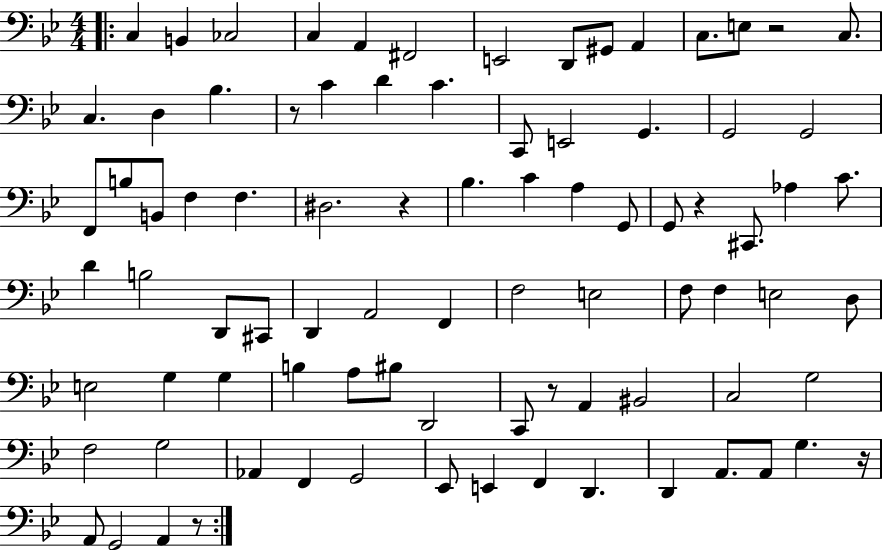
{
  \clef bass
  \numericTimeSignature
  \time 4/4
  \key bes \major
  \repeat volta 2 { \bar ".|:" c4 b,4 ces2 | c4 a,4 fis,2 | e,2 d,8 gis,8 a,4 | c8. e8 r2 c8. | \break c4. d4 bes4. | r8 c'4 d'4 c'4. | c,8 e,2 g,4. | g,2 g,2 | \break f,8 b8 b,8 f4 f4. | dis2. r4 | bes4. c'4 a4 g,8 | g,8 r4 cis,8. aes4 c'8. | \break d'4 b2 d,8 cis,8 | d,4 a,2 f,4 | f2 e2 | f8 f4 e2 d8 | \break e2 g4 g4 | b4 a8 bis8 d,2 | c,8 r8 a,4 bis,2 | c2 g2 | \break f2 g2 | aes,4 f,4 g,2 | ees,8 e,4 f,4 d,4. | d,4 a,8. a,8 g4. r16 | \break a,8 g,2 a,4 r8 | }
}